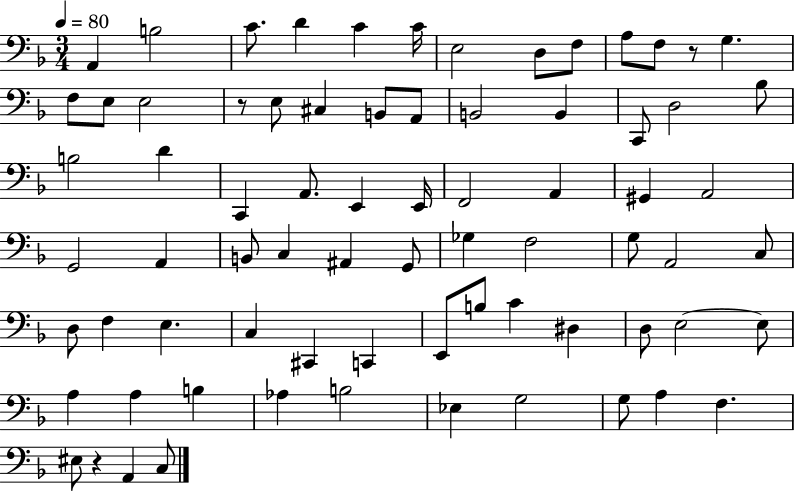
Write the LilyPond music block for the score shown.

{
  \clef bass
  \numericTimeSignature
  \time 3/4
  \key f \major
  \tempo 4 = 80
  a,4 b2 | c'8. d'4 c'4 c'16 | e2 d8 f8 | a8 f8 r8 g4. | \break f8 e8 e2 | r8 e8 cis4 b,8 a,8 | b,2 b,4 | c,8 d2 bes8 | \break b2 d'4 | c,4 a,8. e,4 e,16 | f,2 a,4 | gis,4 a,2 | \break g,2 a,4 | b,8 c4 ais,4 g,8 | ges4 f2 | g8 a,2 c8 | \break d8 f4 e4. | c4 cis,4 c,4 | e,8 b8 c'4 dis4 | d8 e2~ e8 | \break a4 a4 b4 | aes4 b2 | ees4 g2 | g8 a4 f4. | \break eis8 r4 a,4 c8 | \bar "|."
}